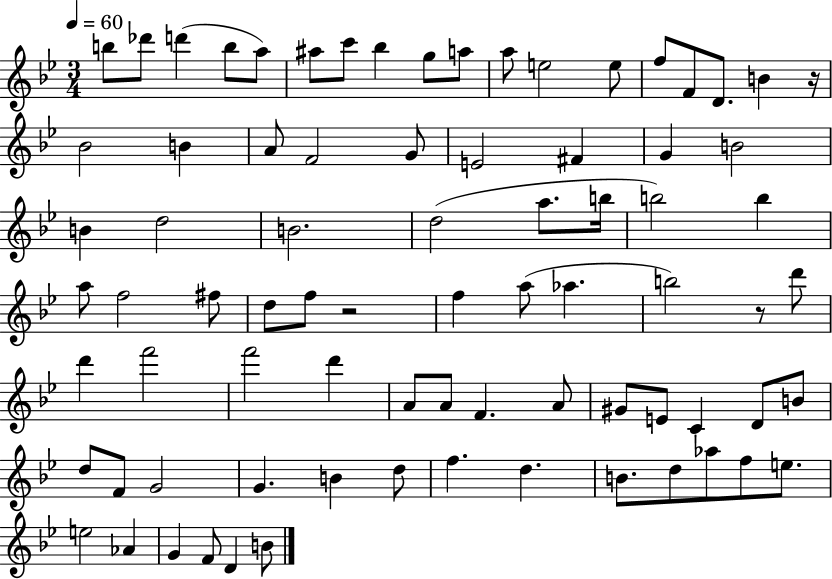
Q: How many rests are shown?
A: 3